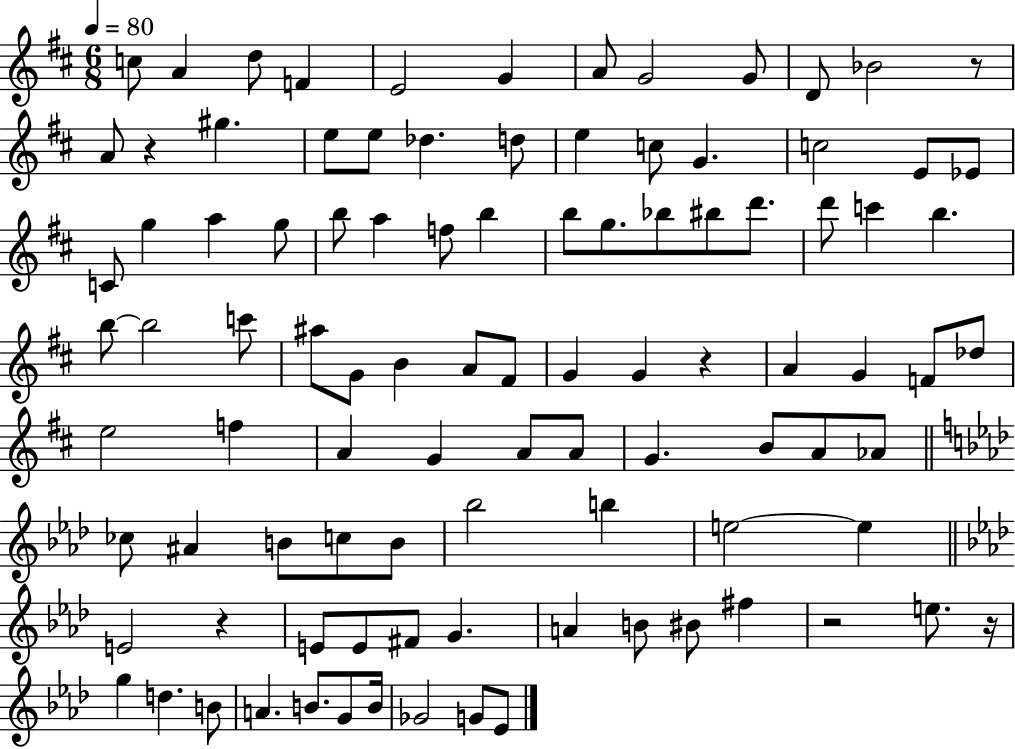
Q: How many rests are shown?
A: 6